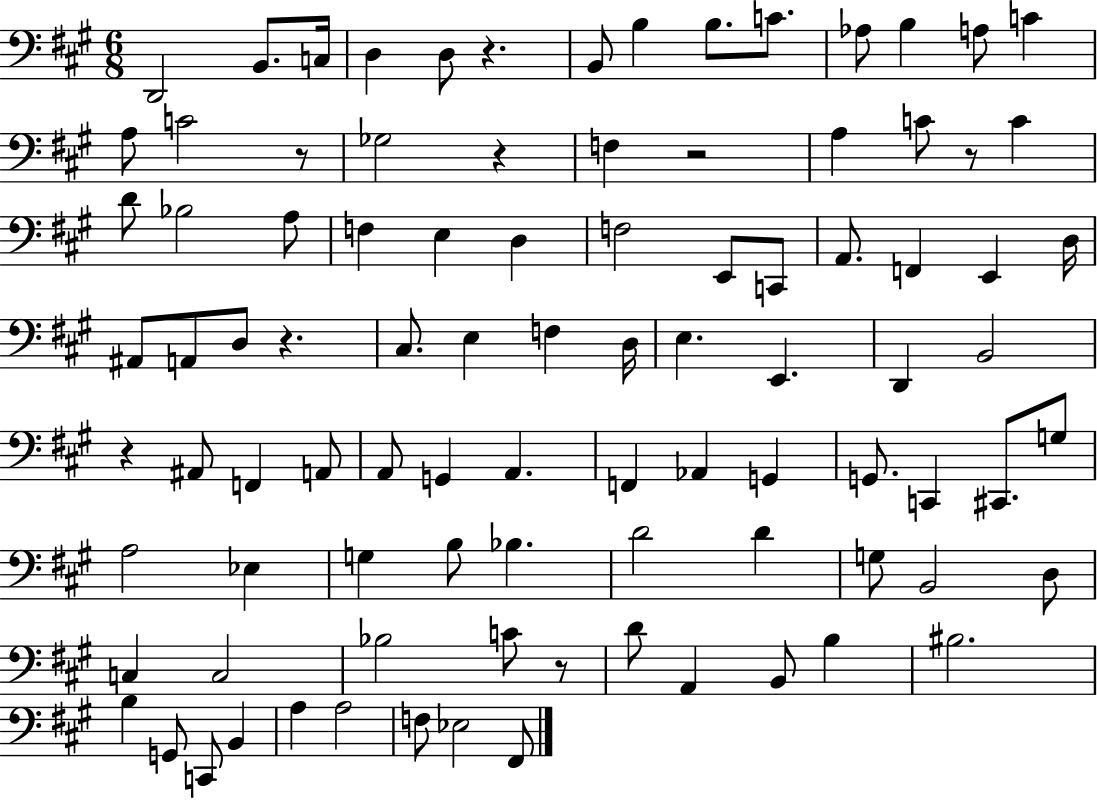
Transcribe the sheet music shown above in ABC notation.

X:1
T:
M:6/8
L:1/8
K:A clef=bass
D,,4 B,,3/2 =C,/2 | D,2 D, z3 | B,, B,2 B,3/2 =C3/2 | _A, B,2 =A, =C2 |
A, =C4 z | _G,4 z2 | =F,2 z4 | A,2 =C z =C2 |
D _B,4 A, | =F,2 E,2 D,2 | =F,4 E,, =C,, | A,,3/2 =F,,2 E,,2 D,/2 |
^A,, =A,, D, z3 | C,3/2 E,2 =F,2 D,/2 | E,3 E,,3 | D,,2 B,,4 |
z2 ^A,, =F,,2 =A,, | A,, =G,,2 A,,3 | =F,,2 _A,,2 =G,,2 | =G,,3/2 =C,,2 ^C,,3/2 =G, |
A,4 _E,2 | =G,2 B, _B,3 | D4 D2 | =G, B,,4 D, |
=C,2 =C,4 | _B,4 =C z | D A,,2 B,, B,2 | ^B,6 |
B,2 =G,, =C,, B,,2 | A,2 A,4 | =F, _E,4 ^F,, |]